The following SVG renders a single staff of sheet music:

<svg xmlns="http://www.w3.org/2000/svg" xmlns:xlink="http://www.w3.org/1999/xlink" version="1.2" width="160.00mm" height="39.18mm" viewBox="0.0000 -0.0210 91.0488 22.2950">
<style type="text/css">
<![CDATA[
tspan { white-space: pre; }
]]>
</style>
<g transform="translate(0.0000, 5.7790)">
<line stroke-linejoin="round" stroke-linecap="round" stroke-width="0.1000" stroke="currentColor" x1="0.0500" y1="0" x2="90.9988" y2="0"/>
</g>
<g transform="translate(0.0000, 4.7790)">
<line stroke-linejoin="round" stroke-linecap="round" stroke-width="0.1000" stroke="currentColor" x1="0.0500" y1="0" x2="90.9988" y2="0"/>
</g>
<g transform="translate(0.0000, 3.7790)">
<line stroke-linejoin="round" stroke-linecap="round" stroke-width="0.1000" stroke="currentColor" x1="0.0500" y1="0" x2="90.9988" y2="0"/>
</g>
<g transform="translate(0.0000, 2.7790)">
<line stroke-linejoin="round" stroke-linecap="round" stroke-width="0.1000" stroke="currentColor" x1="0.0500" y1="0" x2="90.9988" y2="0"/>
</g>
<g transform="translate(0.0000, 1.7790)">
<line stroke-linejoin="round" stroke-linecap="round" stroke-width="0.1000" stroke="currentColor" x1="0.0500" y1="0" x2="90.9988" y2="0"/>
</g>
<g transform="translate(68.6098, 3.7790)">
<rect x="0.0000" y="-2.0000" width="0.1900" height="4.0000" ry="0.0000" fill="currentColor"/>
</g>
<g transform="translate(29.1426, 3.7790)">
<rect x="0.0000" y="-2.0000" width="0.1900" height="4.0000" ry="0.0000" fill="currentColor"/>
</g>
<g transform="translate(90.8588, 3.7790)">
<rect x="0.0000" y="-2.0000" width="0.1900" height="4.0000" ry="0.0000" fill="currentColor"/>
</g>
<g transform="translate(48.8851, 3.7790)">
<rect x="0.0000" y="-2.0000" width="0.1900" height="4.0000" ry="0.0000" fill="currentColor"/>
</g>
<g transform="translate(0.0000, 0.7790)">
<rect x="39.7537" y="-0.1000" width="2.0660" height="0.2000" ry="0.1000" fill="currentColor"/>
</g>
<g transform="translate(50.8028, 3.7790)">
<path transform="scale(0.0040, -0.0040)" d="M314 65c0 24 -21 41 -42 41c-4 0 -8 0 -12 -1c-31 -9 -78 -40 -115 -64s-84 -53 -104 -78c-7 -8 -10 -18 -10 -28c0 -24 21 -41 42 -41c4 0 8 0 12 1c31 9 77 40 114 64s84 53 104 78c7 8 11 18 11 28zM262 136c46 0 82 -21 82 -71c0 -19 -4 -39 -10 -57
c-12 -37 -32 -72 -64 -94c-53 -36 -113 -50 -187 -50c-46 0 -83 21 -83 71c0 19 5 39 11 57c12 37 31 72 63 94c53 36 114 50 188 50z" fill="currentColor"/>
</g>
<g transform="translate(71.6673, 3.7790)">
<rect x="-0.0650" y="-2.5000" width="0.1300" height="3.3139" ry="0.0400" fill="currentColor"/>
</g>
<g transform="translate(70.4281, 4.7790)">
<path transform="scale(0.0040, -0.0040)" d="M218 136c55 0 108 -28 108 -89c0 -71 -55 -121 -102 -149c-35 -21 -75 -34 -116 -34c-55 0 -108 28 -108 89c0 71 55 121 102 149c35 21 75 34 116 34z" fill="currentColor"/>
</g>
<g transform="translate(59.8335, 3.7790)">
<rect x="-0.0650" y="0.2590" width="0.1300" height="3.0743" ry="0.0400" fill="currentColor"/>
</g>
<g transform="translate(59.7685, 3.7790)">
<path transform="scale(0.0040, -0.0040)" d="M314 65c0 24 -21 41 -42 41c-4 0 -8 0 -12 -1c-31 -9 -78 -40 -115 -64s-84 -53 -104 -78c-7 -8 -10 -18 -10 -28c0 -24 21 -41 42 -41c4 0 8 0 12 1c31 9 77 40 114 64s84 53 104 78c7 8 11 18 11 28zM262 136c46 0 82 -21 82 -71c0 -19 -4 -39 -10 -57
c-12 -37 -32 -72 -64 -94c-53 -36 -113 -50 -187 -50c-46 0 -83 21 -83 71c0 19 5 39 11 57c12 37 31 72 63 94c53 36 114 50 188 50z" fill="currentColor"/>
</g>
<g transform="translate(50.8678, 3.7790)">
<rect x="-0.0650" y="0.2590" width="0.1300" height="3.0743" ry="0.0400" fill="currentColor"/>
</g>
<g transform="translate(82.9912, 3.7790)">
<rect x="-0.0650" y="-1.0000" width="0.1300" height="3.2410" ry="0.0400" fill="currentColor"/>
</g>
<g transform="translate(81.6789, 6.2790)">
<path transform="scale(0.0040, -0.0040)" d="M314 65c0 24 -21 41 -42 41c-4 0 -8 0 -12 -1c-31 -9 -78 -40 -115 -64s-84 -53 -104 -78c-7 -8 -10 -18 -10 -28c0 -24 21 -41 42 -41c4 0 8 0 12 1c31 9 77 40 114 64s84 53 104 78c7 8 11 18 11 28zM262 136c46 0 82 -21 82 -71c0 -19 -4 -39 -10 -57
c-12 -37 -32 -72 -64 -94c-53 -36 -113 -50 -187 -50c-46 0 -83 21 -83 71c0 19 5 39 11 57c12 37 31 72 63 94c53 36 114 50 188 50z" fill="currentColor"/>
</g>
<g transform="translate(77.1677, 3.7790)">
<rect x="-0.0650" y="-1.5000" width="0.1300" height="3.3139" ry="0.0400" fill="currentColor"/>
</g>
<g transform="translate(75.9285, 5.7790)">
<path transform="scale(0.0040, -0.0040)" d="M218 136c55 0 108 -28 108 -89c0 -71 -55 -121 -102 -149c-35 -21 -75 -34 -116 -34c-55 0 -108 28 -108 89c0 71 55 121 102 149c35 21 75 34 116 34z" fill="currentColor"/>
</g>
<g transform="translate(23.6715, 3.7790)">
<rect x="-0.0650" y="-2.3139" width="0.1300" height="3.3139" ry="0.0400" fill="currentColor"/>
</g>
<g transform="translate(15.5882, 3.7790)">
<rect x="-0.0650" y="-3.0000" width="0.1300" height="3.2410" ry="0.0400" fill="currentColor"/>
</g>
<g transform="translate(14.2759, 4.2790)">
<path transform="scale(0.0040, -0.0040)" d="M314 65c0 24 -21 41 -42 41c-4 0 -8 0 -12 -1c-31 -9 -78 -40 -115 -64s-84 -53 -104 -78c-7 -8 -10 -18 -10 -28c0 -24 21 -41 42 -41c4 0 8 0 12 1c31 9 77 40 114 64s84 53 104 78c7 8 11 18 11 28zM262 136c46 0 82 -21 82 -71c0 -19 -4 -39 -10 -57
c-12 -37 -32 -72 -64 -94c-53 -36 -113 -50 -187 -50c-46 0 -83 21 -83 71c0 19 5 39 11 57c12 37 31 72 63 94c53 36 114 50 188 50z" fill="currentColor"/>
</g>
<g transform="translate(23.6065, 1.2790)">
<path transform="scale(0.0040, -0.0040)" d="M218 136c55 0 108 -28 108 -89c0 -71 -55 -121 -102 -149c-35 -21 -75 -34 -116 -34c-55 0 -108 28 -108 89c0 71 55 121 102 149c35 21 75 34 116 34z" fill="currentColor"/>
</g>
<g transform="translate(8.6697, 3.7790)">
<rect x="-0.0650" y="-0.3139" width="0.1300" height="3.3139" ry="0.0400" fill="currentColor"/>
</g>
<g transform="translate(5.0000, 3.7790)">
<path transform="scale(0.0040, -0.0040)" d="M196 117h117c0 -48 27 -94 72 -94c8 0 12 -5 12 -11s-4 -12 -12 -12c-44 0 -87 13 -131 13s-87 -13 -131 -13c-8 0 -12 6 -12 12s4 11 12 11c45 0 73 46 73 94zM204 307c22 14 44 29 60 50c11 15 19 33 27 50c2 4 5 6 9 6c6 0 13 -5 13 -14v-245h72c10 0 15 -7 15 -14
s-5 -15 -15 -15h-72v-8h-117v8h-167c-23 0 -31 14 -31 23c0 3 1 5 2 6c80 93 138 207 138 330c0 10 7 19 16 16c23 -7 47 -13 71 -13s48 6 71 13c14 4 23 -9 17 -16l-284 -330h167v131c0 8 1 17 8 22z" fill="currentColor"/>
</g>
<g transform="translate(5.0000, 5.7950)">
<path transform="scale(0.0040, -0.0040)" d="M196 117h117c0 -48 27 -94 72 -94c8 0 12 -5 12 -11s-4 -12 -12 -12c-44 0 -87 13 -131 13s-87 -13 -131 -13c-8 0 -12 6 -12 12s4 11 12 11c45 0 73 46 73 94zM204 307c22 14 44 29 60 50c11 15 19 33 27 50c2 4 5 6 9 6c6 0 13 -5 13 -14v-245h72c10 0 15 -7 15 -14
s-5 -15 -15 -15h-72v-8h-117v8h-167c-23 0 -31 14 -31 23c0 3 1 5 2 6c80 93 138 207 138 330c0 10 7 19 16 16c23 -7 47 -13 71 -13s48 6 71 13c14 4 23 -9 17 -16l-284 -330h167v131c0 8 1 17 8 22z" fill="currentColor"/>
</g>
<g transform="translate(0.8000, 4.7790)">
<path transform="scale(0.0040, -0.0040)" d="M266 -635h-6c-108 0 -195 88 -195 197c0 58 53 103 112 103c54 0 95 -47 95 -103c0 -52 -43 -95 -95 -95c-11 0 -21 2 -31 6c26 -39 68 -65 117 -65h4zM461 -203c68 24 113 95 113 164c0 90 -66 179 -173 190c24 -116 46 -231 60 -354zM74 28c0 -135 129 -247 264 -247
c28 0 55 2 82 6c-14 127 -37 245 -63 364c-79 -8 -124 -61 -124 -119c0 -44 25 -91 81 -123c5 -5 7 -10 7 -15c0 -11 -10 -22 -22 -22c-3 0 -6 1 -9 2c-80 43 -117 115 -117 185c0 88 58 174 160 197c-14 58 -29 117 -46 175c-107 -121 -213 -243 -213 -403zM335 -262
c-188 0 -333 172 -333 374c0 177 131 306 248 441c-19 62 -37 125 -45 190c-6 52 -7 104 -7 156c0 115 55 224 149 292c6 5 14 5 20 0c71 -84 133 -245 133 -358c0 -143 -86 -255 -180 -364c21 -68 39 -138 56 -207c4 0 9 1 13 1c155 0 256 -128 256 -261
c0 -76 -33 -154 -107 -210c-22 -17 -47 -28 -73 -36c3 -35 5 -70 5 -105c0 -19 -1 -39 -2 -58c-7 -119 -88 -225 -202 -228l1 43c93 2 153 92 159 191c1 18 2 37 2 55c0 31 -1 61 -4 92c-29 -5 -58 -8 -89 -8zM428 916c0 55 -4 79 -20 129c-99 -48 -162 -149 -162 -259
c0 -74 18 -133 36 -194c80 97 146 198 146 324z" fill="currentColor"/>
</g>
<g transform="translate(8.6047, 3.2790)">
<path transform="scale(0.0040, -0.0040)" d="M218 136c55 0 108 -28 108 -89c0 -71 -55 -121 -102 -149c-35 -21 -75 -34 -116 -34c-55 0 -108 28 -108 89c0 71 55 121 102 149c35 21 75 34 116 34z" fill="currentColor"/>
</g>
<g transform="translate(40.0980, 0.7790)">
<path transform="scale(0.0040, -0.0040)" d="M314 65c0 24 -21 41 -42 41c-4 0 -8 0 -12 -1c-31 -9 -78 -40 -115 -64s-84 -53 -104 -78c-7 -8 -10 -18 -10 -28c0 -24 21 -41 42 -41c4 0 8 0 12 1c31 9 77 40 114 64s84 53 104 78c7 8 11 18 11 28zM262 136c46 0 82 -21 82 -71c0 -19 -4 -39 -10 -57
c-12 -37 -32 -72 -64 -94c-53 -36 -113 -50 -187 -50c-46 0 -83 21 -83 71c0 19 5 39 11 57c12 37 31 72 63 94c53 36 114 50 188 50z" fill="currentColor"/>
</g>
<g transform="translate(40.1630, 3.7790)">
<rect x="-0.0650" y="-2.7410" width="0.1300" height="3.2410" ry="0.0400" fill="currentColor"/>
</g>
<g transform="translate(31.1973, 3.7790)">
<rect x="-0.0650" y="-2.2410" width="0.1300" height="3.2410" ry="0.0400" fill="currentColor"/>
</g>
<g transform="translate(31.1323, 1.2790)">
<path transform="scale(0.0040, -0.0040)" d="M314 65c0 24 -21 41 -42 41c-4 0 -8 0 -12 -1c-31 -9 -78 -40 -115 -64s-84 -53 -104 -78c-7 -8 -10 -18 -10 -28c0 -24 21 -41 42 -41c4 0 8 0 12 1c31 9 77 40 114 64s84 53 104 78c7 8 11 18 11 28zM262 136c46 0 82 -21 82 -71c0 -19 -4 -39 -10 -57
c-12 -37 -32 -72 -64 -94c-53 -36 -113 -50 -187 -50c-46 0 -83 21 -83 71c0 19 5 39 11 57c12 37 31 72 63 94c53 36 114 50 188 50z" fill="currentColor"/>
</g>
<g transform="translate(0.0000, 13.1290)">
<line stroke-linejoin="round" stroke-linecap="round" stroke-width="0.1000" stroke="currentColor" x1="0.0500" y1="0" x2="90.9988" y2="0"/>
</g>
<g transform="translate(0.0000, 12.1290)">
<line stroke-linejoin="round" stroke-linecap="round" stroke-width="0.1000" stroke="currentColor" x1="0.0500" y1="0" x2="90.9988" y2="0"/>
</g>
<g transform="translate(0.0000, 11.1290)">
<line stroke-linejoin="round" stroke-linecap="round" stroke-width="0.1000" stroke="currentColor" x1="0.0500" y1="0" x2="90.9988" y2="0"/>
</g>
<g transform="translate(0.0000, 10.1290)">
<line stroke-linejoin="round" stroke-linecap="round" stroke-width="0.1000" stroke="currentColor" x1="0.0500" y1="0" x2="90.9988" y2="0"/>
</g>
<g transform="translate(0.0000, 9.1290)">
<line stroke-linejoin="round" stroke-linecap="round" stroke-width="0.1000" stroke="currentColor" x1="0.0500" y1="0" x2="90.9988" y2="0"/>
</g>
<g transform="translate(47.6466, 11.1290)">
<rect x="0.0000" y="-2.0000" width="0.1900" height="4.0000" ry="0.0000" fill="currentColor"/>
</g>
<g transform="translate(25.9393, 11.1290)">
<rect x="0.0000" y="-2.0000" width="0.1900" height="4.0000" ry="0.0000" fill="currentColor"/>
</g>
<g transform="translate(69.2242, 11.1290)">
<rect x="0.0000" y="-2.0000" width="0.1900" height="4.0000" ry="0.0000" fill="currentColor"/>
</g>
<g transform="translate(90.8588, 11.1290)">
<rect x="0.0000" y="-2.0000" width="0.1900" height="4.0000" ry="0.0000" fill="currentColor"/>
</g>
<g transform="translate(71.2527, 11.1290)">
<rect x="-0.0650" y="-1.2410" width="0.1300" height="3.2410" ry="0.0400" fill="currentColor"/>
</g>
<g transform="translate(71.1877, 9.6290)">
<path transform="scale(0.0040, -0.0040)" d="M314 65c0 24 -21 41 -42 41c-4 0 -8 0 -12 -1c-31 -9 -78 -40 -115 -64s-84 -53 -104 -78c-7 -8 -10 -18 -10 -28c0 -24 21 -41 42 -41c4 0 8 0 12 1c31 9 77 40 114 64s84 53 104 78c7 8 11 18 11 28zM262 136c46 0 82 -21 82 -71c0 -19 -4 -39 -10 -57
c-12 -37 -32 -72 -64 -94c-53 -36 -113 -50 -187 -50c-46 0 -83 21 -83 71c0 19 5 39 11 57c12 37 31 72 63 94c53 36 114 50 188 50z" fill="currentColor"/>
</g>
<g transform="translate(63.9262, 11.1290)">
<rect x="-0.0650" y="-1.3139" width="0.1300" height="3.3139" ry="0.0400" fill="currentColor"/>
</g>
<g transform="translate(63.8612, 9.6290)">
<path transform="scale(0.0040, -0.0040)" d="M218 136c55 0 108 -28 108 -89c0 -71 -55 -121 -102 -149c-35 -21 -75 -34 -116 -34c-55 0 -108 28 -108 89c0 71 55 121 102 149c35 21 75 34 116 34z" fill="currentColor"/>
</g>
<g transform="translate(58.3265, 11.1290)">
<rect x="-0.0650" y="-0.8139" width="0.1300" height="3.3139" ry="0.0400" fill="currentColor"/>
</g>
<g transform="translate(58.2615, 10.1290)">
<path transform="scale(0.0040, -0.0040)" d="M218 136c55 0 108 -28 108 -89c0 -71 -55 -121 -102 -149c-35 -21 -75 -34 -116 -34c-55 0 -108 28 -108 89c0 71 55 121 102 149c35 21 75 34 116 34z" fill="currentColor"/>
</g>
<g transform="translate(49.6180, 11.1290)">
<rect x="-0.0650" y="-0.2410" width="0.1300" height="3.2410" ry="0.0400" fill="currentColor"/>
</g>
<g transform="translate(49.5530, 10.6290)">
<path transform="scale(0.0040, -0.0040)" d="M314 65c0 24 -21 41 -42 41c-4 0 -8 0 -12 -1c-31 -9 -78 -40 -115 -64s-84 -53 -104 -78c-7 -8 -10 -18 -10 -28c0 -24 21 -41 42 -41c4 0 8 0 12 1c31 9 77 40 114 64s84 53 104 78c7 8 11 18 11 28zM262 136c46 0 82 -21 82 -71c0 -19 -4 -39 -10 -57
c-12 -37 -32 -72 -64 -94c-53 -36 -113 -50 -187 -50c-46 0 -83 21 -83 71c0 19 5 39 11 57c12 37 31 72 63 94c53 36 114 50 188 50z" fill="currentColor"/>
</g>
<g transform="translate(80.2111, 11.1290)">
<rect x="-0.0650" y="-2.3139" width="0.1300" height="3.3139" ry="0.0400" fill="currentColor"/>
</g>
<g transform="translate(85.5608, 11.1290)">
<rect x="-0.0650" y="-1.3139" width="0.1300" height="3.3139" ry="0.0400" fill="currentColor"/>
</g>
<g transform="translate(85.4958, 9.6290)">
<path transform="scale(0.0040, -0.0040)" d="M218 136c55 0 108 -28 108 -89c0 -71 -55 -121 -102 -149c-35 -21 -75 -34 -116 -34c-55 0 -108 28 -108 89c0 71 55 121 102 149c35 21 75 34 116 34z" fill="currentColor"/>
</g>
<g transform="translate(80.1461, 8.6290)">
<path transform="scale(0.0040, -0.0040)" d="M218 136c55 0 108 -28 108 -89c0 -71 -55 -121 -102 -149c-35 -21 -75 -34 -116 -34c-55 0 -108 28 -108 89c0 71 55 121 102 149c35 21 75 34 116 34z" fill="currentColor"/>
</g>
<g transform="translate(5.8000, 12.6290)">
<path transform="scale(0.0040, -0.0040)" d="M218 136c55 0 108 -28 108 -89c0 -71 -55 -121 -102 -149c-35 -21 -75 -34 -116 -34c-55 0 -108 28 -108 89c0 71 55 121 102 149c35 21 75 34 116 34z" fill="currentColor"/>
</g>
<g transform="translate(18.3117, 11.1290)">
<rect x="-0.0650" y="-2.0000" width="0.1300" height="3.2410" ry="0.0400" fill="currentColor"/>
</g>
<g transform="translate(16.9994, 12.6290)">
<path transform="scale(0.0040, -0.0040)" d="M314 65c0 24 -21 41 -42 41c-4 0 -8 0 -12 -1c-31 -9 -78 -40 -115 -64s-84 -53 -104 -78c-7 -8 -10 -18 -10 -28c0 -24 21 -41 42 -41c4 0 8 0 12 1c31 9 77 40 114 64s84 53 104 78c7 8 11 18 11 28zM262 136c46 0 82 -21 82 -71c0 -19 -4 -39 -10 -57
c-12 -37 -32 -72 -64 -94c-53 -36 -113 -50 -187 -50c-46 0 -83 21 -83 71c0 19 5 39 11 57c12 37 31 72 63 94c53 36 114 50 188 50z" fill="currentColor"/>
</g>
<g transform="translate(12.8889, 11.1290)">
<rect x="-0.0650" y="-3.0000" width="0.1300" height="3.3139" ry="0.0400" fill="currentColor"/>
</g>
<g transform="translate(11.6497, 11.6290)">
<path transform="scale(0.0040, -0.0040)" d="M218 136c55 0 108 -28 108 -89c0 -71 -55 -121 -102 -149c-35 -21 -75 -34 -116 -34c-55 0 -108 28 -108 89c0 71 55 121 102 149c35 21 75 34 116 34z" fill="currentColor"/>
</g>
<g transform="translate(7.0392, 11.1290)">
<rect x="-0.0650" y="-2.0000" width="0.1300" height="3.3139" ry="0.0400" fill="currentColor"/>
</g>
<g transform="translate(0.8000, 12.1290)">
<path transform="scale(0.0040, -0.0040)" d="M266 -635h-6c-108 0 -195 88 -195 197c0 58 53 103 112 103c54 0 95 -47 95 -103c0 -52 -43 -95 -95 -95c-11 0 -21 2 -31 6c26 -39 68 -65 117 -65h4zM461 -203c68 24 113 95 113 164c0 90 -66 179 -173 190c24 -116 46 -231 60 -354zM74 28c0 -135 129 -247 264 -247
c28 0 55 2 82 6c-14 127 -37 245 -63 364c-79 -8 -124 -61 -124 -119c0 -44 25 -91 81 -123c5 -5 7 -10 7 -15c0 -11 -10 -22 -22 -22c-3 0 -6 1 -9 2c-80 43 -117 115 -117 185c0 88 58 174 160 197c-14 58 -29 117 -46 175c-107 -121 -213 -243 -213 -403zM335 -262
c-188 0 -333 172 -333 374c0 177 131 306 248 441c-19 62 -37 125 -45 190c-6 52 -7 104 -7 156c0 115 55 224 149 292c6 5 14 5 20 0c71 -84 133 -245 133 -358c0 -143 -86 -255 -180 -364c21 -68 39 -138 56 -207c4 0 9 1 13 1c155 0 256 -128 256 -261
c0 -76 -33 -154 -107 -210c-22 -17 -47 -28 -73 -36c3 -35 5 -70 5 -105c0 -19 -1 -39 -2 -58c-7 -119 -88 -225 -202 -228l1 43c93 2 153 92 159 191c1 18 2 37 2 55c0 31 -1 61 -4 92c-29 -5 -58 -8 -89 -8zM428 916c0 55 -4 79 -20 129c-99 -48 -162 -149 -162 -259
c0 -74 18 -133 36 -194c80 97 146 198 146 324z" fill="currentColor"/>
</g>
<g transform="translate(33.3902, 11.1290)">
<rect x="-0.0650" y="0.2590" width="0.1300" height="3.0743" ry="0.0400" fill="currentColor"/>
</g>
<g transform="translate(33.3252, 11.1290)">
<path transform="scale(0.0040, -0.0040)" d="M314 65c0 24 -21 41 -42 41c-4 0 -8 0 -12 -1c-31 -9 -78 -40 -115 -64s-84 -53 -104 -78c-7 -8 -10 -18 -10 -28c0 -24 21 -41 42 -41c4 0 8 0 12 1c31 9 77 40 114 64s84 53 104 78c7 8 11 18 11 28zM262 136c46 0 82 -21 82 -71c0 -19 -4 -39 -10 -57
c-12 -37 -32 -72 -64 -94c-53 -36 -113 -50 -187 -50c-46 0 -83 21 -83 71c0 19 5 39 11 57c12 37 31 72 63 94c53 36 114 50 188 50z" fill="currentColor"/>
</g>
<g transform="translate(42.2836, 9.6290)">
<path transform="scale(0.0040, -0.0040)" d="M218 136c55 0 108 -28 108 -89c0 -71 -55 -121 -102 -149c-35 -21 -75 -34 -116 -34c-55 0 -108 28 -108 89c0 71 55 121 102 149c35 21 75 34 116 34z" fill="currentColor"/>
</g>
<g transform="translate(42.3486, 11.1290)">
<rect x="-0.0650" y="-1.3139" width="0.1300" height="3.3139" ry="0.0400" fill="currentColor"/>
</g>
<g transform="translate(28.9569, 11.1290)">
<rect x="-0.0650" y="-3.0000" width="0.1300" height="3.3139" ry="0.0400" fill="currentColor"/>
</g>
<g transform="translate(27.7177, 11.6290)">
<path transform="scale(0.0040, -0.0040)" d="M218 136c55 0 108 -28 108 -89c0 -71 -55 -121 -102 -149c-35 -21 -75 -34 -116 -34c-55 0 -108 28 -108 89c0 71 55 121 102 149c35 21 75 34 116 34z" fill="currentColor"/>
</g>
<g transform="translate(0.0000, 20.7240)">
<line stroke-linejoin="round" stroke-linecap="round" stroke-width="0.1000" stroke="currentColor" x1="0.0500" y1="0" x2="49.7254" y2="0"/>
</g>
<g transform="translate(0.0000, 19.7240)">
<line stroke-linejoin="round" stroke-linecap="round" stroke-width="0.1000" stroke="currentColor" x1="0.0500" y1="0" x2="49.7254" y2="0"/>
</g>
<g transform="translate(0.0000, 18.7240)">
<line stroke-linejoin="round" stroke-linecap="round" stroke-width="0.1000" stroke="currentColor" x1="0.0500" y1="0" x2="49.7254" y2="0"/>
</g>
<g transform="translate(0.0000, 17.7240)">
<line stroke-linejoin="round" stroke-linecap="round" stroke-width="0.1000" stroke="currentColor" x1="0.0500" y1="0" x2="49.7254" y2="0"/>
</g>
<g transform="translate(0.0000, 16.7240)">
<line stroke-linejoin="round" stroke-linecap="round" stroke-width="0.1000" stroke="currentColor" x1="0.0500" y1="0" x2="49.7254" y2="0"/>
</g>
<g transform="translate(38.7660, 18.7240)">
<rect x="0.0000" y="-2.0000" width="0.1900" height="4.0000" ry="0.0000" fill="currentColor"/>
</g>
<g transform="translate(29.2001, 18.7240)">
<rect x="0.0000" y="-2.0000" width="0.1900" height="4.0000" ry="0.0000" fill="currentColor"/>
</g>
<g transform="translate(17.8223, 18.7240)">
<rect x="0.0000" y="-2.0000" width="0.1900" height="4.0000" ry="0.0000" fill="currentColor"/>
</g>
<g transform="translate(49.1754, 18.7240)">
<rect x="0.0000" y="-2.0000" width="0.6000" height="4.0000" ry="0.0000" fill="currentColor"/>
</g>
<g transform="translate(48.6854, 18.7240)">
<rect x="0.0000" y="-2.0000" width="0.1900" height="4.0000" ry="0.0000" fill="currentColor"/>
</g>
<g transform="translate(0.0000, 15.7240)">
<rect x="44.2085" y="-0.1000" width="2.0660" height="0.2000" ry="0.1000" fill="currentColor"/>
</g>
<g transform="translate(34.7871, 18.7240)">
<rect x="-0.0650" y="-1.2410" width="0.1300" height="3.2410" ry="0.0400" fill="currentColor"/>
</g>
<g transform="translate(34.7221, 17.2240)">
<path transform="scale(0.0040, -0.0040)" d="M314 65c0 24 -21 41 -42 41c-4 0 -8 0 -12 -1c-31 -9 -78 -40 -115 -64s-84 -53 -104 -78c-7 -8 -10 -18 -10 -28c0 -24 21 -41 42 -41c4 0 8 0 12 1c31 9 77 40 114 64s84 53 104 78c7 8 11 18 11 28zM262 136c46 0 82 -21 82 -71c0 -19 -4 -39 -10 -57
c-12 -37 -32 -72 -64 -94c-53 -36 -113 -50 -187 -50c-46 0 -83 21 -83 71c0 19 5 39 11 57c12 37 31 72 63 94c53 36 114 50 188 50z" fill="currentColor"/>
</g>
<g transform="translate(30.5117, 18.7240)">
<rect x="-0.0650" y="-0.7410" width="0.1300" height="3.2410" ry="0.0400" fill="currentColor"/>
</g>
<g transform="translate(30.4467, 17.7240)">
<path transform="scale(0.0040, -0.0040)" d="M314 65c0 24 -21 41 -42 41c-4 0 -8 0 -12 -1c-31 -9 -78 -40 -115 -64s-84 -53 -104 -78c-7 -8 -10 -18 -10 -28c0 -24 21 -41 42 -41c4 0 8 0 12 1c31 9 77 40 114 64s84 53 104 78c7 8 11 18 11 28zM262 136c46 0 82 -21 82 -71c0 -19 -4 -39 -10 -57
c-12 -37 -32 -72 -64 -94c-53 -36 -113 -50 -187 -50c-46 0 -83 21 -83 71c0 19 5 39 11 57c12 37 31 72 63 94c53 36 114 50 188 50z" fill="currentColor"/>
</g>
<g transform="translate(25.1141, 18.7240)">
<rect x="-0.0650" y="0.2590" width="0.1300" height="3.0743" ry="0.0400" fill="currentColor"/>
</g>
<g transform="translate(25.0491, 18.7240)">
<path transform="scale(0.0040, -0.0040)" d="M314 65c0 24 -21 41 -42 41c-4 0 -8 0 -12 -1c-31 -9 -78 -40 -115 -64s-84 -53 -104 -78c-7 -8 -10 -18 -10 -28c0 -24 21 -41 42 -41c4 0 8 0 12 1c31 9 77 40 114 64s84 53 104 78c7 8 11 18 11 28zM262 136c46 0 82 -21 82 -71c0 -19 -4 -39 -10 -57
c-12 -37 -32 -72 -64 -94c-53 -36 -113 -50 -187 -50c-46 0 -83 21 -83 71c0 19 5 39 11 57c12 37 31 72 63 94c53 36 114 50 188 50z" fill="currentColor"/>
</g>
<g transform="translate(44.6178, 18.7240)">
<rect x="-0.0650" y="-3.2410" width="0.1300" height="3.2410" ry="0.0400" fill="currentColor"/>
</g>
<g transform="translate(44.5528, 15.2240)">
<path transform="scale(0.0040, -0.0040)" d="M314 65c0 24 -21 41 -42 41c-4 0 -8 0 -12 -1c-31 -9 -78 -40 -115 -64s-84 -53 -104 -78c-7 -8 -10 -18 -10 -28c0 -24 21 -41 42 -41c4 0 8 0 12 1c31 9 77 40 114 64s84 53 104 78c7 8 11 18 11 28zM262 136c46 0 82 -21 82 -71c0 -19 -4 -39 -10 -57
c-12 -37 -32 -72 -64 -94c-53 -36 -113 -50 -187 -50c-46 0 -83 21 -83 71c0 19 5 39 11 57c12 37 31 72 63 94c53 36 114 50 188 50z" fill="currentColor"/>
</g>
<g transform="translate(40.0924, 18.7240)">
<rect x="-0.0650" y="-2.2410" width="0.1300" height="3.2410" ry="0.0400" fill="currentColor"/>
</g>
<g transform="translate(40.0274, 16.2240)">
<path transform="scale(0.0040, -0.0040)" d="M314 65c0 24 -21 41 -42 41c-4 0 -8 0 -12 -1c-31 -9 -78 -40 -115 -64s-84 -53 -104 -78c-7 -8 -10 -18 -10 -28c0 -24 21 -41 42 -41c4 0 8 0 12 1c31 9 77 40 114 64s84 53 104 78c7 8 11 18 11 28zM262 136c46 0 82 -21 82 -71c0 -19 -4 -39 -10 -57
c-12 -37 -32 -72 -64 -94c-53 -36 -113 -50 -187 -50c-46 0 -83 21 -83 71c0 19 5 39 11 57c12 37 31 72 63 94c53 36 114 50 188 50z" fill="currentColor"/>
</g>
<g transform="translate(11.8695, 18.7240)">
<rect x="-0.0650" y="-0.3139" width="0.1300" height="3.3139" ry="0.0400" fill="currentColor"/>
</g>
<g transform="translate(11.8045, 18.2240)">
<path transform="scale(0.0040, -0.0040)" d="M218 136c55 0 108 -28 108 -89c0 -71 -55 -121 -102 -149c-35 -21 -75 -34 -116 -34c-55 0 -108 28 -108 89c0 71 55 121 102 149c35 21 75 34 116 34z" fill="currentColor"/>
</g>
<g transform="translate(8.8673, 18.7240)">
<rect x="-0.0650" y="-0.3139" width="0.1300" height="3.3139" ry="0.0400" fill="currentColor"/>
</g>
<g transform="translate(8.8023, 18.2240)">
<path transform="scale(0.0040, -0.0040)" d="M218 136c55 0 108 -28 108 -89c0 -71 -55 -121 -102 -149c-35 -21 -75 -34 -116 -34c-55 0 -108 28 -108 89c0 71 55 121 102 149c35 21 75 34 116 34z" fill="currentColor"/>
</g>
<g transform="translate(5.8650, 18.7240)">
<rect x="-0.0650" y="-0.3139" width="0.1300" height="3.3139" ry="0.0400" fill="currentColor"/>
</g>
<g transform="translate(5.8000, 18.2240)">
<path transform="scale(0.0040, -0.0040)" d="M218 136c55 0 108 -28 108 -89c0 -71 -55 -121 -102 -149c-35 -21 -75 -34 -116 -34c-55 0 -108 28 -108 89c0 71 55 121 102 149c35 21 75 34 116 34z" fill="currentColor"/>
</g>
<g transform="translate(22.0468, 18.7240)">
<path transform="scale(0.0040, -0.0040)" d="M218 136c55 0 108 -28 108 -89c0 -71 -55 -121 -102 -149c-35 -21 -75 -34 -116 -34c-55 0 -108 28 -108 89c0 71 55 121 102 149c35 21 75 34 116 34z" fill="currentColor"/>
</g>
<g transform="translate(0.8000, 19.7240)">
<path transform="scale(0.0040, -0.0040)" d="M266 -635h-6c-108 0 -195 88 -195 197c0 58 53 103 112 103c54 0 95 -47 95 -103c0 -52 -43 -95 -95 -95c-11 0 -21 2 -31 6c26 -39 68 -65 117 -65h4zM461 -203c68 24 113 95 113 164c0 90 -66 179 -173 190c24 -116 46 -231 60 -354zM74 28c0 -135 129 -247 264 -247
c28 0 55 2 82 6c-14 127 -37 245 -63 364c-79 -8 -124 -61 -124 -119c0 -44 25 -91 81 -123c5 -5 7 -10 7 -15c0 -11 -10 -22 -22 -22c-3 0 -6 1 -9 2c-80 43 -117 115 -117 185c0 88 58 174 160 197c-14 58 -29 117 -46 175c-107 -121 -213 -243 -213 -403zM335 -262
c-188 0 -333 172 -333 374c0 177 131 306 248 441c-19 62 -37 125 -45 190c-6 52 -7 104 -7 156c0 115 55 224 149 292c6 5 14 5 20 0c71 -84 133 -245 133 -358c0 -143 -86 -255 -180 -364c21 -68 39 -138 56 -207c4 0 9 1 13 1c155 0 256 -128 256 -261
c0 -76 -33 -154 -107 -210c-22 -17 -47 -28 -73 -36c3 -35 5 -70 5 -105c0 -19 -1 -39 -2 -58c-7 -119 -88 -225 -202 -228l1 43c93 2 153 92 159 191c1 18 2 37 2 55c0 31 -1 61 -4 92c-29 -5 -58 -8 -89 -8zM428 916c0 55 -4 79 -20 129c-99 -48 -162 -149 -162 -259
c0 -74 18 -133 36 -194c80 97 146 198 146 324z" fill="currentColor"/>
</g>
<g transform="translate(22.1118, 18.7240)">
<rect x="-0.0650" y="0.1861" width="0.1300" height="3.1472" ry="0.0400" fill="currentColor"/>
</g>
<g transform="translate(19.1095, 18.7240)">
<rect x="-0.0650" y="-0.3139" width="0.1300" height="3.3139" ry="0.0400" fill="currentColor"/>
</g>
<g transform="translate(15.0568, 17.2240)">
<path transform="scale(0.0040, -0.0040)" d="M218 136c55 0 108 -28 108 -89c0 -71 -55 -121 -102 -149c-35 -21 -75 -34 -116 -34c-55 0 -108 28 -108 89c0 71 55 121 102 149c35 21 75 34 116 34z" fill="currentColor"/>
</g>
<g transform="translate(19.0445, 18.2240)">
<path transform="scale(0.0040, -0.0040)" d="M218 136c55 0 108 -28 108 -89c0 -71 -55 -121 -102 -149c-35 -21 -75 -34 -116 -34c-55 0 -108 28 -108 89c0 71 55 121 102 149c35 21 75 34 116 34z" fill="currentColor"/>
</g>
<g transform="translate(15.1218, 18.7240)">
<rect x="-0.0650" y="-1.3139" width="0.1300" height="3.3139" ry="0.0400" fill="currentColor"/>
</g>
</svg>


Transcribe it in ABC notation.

X:1
T:
M:4/4
L:1/8
K:C
c2 A4 g2 | g4 a4 | B4 B4 | G2 E2 D4 |
F2 A2 F4 | A2 B4 e2 | c4 d2 e2 | e4 g2 e2 |
c2 c2 c2 e2 | c2 B2 B4 | d4 e4 | g4 b4 |]